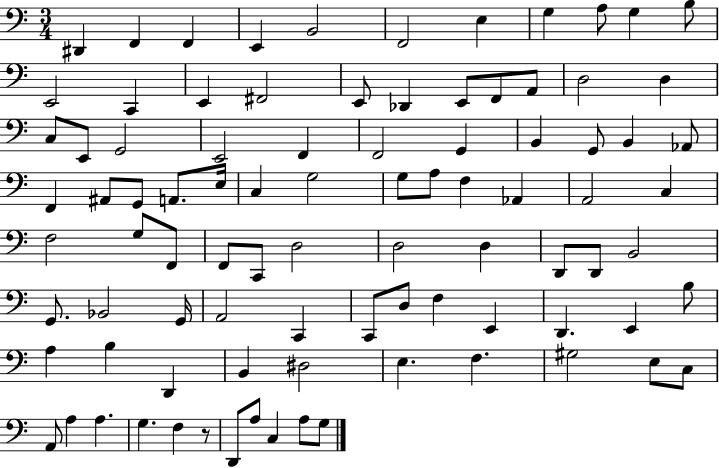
D#2/q F2/q F2/q E2/q B2/h F2/h E3/q G3/q A3/e G3/q B3/e E2/h C2/q E2/q F#2/h E2/e Db2/q E2/e F2/e A2/e D3/h D3/q C3/e E2/e G2/h E2/h F2/q F2/h G2/q B2/q G2/e B2/q Ab2/e F2/q A#2/e G2/e A2/e. E3/s C3/q G3/h G3/e A3/e F3/q Ab2/q A2/h C3/q F3/h G3/e F2/e F2/e C2/e D3/h D3/h D3/q D2/e D2/e B2/h G2/e. Bb2/h G2/s A2/h C2/q C2/e D3/e F3/q E2/q D2/q. E2/q B3/e A3/q B3/q D2/q B2/q D#3/h E3/q. F3/q. G#3/h E3/e C3/e A2/e A3/q A3/q. G3/q. F3/q R/e D2/e A3/e C3/q A3/e G3/e